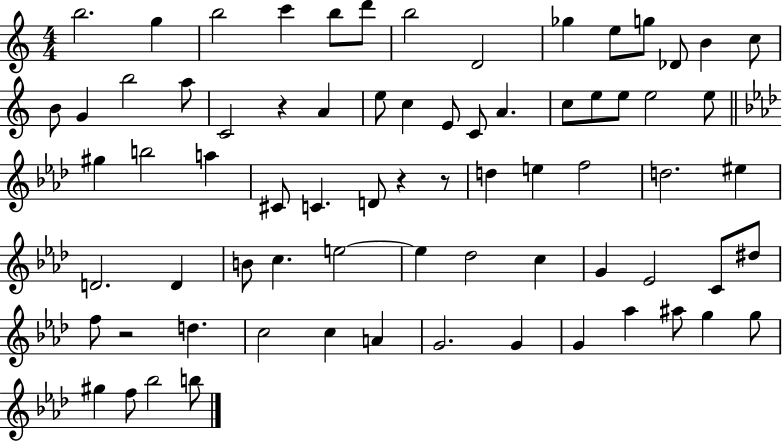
B5/h. G5/q B5/h C6/q B5/e D6/e B5/h D4/h Gb5/q E5/e G5/e Db4/e B4/q C5/e B4/e G4/q B5/h A5/e C4/h R/q A4/q E5/e C5/q E4/e C4/e A4/q. C5/e E5/e E5/e E5/h E5/e G#5/q B5/h A5/q C#4/e C4/q. D4/e R/q R/e D5/q E5/q F5/h D5/h. E#5/q D4/h. D4/q B4/e C5/q. E5/h E5/q Db5/h C5/q G4/q Eb4/h C4/e D#5/e F5/e R/h D5/q. C5/h C5/q A4/q G4/h. G4/q G4/q Ab5/q A#5/e G5/q G5/e G#5/q F5/e Bb5/h B5/e